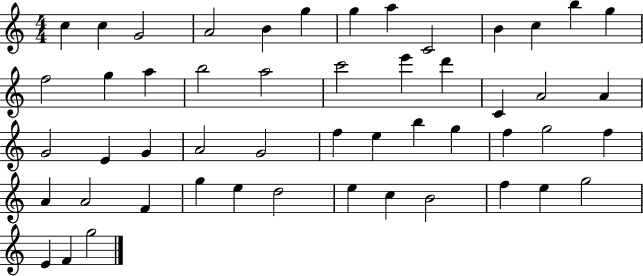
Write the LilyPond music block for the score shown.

{
  \clef treble
  \numericTimeSignature
  \time 4/4
  \key c \major
  c''4 c''4 g'2 | a'2 b'4 g''4 | g''4 a''4 c'2 | b'4 c''4 b''4 g''4 | \break f''2 g''4 a''4 | b''2 a''2 | c'''2 e'''4 d'''4 | c'4 a'2 a'4 | \break g'2 e'4 g'4 | a'2 g'2 | f''4 e''4 b''4 g''4 | f''4 g''2 f''4 | \break a'4 a'2 f'4 | g''4 e''4 d''2 | e''4 c''4 b'2 | f''4 e''4 g''2 | \break e'4 f'4 g''2 | \bar "|."
}